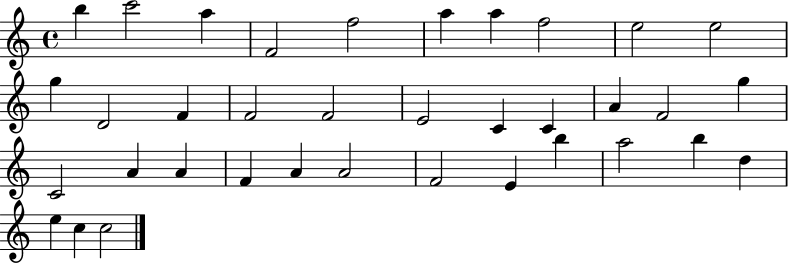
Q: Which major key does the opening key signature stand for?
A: C major